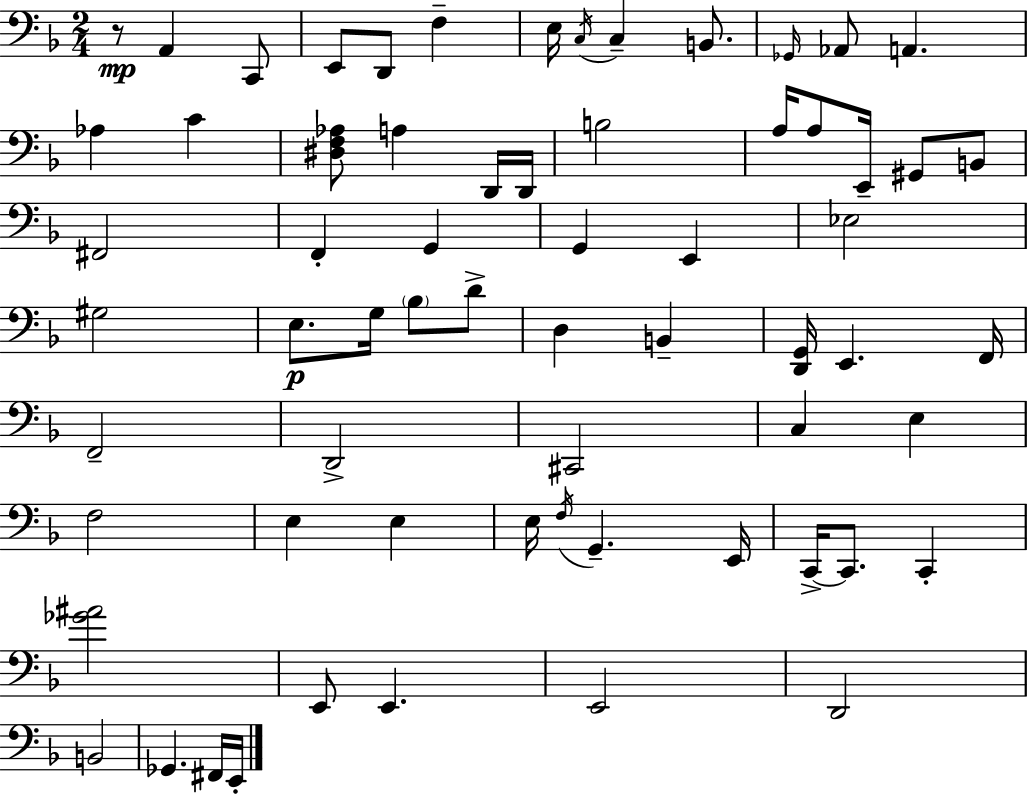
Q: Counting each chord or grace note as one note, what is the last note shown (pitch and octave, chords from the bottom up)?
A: E2